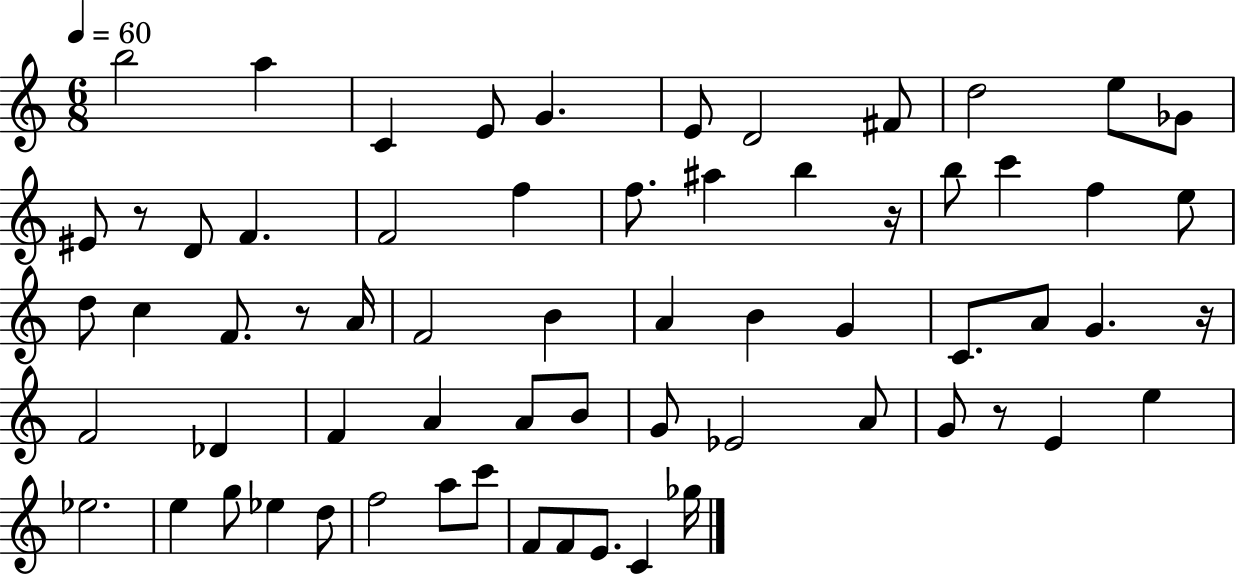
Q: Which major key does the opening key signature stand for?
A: C major